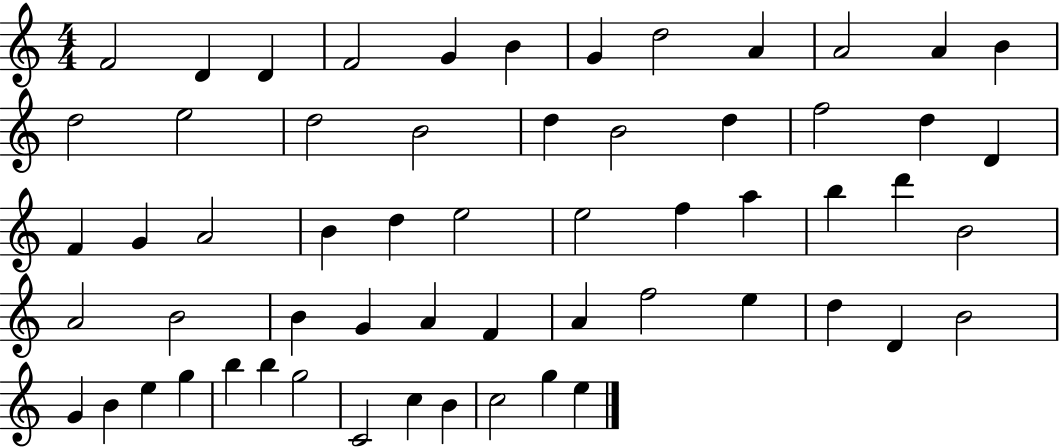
{
  \clef treble
  \numericTimeSignature
  \time 4/4
  \key c \major
  f'2 d'4 d'4 | f'2 g'4 b'4 | g'4 d''2 a'4 | a'2 a'4 b'4 | \break d''2 e''2 | d''2 b'2 | d''4 b'2 d''4 | f''2 d''4 d'4 | \break f'4 g'4 a'2 | b'4 d''4 e''2 | e''2 f''4 a''4 | b''4 d'''4 b'2 | \break a'2 b'2 | b'4 g'4 a'4 f'4 | a'4 f''2 e''4 | d''4 d'4 b'2 | \break g'4 b'4 e''4 g''4 | b''4 b''4 g''2 | c'2 c''4 b'4 | c''2 g''4 e''4 | \break \bar "|."
}